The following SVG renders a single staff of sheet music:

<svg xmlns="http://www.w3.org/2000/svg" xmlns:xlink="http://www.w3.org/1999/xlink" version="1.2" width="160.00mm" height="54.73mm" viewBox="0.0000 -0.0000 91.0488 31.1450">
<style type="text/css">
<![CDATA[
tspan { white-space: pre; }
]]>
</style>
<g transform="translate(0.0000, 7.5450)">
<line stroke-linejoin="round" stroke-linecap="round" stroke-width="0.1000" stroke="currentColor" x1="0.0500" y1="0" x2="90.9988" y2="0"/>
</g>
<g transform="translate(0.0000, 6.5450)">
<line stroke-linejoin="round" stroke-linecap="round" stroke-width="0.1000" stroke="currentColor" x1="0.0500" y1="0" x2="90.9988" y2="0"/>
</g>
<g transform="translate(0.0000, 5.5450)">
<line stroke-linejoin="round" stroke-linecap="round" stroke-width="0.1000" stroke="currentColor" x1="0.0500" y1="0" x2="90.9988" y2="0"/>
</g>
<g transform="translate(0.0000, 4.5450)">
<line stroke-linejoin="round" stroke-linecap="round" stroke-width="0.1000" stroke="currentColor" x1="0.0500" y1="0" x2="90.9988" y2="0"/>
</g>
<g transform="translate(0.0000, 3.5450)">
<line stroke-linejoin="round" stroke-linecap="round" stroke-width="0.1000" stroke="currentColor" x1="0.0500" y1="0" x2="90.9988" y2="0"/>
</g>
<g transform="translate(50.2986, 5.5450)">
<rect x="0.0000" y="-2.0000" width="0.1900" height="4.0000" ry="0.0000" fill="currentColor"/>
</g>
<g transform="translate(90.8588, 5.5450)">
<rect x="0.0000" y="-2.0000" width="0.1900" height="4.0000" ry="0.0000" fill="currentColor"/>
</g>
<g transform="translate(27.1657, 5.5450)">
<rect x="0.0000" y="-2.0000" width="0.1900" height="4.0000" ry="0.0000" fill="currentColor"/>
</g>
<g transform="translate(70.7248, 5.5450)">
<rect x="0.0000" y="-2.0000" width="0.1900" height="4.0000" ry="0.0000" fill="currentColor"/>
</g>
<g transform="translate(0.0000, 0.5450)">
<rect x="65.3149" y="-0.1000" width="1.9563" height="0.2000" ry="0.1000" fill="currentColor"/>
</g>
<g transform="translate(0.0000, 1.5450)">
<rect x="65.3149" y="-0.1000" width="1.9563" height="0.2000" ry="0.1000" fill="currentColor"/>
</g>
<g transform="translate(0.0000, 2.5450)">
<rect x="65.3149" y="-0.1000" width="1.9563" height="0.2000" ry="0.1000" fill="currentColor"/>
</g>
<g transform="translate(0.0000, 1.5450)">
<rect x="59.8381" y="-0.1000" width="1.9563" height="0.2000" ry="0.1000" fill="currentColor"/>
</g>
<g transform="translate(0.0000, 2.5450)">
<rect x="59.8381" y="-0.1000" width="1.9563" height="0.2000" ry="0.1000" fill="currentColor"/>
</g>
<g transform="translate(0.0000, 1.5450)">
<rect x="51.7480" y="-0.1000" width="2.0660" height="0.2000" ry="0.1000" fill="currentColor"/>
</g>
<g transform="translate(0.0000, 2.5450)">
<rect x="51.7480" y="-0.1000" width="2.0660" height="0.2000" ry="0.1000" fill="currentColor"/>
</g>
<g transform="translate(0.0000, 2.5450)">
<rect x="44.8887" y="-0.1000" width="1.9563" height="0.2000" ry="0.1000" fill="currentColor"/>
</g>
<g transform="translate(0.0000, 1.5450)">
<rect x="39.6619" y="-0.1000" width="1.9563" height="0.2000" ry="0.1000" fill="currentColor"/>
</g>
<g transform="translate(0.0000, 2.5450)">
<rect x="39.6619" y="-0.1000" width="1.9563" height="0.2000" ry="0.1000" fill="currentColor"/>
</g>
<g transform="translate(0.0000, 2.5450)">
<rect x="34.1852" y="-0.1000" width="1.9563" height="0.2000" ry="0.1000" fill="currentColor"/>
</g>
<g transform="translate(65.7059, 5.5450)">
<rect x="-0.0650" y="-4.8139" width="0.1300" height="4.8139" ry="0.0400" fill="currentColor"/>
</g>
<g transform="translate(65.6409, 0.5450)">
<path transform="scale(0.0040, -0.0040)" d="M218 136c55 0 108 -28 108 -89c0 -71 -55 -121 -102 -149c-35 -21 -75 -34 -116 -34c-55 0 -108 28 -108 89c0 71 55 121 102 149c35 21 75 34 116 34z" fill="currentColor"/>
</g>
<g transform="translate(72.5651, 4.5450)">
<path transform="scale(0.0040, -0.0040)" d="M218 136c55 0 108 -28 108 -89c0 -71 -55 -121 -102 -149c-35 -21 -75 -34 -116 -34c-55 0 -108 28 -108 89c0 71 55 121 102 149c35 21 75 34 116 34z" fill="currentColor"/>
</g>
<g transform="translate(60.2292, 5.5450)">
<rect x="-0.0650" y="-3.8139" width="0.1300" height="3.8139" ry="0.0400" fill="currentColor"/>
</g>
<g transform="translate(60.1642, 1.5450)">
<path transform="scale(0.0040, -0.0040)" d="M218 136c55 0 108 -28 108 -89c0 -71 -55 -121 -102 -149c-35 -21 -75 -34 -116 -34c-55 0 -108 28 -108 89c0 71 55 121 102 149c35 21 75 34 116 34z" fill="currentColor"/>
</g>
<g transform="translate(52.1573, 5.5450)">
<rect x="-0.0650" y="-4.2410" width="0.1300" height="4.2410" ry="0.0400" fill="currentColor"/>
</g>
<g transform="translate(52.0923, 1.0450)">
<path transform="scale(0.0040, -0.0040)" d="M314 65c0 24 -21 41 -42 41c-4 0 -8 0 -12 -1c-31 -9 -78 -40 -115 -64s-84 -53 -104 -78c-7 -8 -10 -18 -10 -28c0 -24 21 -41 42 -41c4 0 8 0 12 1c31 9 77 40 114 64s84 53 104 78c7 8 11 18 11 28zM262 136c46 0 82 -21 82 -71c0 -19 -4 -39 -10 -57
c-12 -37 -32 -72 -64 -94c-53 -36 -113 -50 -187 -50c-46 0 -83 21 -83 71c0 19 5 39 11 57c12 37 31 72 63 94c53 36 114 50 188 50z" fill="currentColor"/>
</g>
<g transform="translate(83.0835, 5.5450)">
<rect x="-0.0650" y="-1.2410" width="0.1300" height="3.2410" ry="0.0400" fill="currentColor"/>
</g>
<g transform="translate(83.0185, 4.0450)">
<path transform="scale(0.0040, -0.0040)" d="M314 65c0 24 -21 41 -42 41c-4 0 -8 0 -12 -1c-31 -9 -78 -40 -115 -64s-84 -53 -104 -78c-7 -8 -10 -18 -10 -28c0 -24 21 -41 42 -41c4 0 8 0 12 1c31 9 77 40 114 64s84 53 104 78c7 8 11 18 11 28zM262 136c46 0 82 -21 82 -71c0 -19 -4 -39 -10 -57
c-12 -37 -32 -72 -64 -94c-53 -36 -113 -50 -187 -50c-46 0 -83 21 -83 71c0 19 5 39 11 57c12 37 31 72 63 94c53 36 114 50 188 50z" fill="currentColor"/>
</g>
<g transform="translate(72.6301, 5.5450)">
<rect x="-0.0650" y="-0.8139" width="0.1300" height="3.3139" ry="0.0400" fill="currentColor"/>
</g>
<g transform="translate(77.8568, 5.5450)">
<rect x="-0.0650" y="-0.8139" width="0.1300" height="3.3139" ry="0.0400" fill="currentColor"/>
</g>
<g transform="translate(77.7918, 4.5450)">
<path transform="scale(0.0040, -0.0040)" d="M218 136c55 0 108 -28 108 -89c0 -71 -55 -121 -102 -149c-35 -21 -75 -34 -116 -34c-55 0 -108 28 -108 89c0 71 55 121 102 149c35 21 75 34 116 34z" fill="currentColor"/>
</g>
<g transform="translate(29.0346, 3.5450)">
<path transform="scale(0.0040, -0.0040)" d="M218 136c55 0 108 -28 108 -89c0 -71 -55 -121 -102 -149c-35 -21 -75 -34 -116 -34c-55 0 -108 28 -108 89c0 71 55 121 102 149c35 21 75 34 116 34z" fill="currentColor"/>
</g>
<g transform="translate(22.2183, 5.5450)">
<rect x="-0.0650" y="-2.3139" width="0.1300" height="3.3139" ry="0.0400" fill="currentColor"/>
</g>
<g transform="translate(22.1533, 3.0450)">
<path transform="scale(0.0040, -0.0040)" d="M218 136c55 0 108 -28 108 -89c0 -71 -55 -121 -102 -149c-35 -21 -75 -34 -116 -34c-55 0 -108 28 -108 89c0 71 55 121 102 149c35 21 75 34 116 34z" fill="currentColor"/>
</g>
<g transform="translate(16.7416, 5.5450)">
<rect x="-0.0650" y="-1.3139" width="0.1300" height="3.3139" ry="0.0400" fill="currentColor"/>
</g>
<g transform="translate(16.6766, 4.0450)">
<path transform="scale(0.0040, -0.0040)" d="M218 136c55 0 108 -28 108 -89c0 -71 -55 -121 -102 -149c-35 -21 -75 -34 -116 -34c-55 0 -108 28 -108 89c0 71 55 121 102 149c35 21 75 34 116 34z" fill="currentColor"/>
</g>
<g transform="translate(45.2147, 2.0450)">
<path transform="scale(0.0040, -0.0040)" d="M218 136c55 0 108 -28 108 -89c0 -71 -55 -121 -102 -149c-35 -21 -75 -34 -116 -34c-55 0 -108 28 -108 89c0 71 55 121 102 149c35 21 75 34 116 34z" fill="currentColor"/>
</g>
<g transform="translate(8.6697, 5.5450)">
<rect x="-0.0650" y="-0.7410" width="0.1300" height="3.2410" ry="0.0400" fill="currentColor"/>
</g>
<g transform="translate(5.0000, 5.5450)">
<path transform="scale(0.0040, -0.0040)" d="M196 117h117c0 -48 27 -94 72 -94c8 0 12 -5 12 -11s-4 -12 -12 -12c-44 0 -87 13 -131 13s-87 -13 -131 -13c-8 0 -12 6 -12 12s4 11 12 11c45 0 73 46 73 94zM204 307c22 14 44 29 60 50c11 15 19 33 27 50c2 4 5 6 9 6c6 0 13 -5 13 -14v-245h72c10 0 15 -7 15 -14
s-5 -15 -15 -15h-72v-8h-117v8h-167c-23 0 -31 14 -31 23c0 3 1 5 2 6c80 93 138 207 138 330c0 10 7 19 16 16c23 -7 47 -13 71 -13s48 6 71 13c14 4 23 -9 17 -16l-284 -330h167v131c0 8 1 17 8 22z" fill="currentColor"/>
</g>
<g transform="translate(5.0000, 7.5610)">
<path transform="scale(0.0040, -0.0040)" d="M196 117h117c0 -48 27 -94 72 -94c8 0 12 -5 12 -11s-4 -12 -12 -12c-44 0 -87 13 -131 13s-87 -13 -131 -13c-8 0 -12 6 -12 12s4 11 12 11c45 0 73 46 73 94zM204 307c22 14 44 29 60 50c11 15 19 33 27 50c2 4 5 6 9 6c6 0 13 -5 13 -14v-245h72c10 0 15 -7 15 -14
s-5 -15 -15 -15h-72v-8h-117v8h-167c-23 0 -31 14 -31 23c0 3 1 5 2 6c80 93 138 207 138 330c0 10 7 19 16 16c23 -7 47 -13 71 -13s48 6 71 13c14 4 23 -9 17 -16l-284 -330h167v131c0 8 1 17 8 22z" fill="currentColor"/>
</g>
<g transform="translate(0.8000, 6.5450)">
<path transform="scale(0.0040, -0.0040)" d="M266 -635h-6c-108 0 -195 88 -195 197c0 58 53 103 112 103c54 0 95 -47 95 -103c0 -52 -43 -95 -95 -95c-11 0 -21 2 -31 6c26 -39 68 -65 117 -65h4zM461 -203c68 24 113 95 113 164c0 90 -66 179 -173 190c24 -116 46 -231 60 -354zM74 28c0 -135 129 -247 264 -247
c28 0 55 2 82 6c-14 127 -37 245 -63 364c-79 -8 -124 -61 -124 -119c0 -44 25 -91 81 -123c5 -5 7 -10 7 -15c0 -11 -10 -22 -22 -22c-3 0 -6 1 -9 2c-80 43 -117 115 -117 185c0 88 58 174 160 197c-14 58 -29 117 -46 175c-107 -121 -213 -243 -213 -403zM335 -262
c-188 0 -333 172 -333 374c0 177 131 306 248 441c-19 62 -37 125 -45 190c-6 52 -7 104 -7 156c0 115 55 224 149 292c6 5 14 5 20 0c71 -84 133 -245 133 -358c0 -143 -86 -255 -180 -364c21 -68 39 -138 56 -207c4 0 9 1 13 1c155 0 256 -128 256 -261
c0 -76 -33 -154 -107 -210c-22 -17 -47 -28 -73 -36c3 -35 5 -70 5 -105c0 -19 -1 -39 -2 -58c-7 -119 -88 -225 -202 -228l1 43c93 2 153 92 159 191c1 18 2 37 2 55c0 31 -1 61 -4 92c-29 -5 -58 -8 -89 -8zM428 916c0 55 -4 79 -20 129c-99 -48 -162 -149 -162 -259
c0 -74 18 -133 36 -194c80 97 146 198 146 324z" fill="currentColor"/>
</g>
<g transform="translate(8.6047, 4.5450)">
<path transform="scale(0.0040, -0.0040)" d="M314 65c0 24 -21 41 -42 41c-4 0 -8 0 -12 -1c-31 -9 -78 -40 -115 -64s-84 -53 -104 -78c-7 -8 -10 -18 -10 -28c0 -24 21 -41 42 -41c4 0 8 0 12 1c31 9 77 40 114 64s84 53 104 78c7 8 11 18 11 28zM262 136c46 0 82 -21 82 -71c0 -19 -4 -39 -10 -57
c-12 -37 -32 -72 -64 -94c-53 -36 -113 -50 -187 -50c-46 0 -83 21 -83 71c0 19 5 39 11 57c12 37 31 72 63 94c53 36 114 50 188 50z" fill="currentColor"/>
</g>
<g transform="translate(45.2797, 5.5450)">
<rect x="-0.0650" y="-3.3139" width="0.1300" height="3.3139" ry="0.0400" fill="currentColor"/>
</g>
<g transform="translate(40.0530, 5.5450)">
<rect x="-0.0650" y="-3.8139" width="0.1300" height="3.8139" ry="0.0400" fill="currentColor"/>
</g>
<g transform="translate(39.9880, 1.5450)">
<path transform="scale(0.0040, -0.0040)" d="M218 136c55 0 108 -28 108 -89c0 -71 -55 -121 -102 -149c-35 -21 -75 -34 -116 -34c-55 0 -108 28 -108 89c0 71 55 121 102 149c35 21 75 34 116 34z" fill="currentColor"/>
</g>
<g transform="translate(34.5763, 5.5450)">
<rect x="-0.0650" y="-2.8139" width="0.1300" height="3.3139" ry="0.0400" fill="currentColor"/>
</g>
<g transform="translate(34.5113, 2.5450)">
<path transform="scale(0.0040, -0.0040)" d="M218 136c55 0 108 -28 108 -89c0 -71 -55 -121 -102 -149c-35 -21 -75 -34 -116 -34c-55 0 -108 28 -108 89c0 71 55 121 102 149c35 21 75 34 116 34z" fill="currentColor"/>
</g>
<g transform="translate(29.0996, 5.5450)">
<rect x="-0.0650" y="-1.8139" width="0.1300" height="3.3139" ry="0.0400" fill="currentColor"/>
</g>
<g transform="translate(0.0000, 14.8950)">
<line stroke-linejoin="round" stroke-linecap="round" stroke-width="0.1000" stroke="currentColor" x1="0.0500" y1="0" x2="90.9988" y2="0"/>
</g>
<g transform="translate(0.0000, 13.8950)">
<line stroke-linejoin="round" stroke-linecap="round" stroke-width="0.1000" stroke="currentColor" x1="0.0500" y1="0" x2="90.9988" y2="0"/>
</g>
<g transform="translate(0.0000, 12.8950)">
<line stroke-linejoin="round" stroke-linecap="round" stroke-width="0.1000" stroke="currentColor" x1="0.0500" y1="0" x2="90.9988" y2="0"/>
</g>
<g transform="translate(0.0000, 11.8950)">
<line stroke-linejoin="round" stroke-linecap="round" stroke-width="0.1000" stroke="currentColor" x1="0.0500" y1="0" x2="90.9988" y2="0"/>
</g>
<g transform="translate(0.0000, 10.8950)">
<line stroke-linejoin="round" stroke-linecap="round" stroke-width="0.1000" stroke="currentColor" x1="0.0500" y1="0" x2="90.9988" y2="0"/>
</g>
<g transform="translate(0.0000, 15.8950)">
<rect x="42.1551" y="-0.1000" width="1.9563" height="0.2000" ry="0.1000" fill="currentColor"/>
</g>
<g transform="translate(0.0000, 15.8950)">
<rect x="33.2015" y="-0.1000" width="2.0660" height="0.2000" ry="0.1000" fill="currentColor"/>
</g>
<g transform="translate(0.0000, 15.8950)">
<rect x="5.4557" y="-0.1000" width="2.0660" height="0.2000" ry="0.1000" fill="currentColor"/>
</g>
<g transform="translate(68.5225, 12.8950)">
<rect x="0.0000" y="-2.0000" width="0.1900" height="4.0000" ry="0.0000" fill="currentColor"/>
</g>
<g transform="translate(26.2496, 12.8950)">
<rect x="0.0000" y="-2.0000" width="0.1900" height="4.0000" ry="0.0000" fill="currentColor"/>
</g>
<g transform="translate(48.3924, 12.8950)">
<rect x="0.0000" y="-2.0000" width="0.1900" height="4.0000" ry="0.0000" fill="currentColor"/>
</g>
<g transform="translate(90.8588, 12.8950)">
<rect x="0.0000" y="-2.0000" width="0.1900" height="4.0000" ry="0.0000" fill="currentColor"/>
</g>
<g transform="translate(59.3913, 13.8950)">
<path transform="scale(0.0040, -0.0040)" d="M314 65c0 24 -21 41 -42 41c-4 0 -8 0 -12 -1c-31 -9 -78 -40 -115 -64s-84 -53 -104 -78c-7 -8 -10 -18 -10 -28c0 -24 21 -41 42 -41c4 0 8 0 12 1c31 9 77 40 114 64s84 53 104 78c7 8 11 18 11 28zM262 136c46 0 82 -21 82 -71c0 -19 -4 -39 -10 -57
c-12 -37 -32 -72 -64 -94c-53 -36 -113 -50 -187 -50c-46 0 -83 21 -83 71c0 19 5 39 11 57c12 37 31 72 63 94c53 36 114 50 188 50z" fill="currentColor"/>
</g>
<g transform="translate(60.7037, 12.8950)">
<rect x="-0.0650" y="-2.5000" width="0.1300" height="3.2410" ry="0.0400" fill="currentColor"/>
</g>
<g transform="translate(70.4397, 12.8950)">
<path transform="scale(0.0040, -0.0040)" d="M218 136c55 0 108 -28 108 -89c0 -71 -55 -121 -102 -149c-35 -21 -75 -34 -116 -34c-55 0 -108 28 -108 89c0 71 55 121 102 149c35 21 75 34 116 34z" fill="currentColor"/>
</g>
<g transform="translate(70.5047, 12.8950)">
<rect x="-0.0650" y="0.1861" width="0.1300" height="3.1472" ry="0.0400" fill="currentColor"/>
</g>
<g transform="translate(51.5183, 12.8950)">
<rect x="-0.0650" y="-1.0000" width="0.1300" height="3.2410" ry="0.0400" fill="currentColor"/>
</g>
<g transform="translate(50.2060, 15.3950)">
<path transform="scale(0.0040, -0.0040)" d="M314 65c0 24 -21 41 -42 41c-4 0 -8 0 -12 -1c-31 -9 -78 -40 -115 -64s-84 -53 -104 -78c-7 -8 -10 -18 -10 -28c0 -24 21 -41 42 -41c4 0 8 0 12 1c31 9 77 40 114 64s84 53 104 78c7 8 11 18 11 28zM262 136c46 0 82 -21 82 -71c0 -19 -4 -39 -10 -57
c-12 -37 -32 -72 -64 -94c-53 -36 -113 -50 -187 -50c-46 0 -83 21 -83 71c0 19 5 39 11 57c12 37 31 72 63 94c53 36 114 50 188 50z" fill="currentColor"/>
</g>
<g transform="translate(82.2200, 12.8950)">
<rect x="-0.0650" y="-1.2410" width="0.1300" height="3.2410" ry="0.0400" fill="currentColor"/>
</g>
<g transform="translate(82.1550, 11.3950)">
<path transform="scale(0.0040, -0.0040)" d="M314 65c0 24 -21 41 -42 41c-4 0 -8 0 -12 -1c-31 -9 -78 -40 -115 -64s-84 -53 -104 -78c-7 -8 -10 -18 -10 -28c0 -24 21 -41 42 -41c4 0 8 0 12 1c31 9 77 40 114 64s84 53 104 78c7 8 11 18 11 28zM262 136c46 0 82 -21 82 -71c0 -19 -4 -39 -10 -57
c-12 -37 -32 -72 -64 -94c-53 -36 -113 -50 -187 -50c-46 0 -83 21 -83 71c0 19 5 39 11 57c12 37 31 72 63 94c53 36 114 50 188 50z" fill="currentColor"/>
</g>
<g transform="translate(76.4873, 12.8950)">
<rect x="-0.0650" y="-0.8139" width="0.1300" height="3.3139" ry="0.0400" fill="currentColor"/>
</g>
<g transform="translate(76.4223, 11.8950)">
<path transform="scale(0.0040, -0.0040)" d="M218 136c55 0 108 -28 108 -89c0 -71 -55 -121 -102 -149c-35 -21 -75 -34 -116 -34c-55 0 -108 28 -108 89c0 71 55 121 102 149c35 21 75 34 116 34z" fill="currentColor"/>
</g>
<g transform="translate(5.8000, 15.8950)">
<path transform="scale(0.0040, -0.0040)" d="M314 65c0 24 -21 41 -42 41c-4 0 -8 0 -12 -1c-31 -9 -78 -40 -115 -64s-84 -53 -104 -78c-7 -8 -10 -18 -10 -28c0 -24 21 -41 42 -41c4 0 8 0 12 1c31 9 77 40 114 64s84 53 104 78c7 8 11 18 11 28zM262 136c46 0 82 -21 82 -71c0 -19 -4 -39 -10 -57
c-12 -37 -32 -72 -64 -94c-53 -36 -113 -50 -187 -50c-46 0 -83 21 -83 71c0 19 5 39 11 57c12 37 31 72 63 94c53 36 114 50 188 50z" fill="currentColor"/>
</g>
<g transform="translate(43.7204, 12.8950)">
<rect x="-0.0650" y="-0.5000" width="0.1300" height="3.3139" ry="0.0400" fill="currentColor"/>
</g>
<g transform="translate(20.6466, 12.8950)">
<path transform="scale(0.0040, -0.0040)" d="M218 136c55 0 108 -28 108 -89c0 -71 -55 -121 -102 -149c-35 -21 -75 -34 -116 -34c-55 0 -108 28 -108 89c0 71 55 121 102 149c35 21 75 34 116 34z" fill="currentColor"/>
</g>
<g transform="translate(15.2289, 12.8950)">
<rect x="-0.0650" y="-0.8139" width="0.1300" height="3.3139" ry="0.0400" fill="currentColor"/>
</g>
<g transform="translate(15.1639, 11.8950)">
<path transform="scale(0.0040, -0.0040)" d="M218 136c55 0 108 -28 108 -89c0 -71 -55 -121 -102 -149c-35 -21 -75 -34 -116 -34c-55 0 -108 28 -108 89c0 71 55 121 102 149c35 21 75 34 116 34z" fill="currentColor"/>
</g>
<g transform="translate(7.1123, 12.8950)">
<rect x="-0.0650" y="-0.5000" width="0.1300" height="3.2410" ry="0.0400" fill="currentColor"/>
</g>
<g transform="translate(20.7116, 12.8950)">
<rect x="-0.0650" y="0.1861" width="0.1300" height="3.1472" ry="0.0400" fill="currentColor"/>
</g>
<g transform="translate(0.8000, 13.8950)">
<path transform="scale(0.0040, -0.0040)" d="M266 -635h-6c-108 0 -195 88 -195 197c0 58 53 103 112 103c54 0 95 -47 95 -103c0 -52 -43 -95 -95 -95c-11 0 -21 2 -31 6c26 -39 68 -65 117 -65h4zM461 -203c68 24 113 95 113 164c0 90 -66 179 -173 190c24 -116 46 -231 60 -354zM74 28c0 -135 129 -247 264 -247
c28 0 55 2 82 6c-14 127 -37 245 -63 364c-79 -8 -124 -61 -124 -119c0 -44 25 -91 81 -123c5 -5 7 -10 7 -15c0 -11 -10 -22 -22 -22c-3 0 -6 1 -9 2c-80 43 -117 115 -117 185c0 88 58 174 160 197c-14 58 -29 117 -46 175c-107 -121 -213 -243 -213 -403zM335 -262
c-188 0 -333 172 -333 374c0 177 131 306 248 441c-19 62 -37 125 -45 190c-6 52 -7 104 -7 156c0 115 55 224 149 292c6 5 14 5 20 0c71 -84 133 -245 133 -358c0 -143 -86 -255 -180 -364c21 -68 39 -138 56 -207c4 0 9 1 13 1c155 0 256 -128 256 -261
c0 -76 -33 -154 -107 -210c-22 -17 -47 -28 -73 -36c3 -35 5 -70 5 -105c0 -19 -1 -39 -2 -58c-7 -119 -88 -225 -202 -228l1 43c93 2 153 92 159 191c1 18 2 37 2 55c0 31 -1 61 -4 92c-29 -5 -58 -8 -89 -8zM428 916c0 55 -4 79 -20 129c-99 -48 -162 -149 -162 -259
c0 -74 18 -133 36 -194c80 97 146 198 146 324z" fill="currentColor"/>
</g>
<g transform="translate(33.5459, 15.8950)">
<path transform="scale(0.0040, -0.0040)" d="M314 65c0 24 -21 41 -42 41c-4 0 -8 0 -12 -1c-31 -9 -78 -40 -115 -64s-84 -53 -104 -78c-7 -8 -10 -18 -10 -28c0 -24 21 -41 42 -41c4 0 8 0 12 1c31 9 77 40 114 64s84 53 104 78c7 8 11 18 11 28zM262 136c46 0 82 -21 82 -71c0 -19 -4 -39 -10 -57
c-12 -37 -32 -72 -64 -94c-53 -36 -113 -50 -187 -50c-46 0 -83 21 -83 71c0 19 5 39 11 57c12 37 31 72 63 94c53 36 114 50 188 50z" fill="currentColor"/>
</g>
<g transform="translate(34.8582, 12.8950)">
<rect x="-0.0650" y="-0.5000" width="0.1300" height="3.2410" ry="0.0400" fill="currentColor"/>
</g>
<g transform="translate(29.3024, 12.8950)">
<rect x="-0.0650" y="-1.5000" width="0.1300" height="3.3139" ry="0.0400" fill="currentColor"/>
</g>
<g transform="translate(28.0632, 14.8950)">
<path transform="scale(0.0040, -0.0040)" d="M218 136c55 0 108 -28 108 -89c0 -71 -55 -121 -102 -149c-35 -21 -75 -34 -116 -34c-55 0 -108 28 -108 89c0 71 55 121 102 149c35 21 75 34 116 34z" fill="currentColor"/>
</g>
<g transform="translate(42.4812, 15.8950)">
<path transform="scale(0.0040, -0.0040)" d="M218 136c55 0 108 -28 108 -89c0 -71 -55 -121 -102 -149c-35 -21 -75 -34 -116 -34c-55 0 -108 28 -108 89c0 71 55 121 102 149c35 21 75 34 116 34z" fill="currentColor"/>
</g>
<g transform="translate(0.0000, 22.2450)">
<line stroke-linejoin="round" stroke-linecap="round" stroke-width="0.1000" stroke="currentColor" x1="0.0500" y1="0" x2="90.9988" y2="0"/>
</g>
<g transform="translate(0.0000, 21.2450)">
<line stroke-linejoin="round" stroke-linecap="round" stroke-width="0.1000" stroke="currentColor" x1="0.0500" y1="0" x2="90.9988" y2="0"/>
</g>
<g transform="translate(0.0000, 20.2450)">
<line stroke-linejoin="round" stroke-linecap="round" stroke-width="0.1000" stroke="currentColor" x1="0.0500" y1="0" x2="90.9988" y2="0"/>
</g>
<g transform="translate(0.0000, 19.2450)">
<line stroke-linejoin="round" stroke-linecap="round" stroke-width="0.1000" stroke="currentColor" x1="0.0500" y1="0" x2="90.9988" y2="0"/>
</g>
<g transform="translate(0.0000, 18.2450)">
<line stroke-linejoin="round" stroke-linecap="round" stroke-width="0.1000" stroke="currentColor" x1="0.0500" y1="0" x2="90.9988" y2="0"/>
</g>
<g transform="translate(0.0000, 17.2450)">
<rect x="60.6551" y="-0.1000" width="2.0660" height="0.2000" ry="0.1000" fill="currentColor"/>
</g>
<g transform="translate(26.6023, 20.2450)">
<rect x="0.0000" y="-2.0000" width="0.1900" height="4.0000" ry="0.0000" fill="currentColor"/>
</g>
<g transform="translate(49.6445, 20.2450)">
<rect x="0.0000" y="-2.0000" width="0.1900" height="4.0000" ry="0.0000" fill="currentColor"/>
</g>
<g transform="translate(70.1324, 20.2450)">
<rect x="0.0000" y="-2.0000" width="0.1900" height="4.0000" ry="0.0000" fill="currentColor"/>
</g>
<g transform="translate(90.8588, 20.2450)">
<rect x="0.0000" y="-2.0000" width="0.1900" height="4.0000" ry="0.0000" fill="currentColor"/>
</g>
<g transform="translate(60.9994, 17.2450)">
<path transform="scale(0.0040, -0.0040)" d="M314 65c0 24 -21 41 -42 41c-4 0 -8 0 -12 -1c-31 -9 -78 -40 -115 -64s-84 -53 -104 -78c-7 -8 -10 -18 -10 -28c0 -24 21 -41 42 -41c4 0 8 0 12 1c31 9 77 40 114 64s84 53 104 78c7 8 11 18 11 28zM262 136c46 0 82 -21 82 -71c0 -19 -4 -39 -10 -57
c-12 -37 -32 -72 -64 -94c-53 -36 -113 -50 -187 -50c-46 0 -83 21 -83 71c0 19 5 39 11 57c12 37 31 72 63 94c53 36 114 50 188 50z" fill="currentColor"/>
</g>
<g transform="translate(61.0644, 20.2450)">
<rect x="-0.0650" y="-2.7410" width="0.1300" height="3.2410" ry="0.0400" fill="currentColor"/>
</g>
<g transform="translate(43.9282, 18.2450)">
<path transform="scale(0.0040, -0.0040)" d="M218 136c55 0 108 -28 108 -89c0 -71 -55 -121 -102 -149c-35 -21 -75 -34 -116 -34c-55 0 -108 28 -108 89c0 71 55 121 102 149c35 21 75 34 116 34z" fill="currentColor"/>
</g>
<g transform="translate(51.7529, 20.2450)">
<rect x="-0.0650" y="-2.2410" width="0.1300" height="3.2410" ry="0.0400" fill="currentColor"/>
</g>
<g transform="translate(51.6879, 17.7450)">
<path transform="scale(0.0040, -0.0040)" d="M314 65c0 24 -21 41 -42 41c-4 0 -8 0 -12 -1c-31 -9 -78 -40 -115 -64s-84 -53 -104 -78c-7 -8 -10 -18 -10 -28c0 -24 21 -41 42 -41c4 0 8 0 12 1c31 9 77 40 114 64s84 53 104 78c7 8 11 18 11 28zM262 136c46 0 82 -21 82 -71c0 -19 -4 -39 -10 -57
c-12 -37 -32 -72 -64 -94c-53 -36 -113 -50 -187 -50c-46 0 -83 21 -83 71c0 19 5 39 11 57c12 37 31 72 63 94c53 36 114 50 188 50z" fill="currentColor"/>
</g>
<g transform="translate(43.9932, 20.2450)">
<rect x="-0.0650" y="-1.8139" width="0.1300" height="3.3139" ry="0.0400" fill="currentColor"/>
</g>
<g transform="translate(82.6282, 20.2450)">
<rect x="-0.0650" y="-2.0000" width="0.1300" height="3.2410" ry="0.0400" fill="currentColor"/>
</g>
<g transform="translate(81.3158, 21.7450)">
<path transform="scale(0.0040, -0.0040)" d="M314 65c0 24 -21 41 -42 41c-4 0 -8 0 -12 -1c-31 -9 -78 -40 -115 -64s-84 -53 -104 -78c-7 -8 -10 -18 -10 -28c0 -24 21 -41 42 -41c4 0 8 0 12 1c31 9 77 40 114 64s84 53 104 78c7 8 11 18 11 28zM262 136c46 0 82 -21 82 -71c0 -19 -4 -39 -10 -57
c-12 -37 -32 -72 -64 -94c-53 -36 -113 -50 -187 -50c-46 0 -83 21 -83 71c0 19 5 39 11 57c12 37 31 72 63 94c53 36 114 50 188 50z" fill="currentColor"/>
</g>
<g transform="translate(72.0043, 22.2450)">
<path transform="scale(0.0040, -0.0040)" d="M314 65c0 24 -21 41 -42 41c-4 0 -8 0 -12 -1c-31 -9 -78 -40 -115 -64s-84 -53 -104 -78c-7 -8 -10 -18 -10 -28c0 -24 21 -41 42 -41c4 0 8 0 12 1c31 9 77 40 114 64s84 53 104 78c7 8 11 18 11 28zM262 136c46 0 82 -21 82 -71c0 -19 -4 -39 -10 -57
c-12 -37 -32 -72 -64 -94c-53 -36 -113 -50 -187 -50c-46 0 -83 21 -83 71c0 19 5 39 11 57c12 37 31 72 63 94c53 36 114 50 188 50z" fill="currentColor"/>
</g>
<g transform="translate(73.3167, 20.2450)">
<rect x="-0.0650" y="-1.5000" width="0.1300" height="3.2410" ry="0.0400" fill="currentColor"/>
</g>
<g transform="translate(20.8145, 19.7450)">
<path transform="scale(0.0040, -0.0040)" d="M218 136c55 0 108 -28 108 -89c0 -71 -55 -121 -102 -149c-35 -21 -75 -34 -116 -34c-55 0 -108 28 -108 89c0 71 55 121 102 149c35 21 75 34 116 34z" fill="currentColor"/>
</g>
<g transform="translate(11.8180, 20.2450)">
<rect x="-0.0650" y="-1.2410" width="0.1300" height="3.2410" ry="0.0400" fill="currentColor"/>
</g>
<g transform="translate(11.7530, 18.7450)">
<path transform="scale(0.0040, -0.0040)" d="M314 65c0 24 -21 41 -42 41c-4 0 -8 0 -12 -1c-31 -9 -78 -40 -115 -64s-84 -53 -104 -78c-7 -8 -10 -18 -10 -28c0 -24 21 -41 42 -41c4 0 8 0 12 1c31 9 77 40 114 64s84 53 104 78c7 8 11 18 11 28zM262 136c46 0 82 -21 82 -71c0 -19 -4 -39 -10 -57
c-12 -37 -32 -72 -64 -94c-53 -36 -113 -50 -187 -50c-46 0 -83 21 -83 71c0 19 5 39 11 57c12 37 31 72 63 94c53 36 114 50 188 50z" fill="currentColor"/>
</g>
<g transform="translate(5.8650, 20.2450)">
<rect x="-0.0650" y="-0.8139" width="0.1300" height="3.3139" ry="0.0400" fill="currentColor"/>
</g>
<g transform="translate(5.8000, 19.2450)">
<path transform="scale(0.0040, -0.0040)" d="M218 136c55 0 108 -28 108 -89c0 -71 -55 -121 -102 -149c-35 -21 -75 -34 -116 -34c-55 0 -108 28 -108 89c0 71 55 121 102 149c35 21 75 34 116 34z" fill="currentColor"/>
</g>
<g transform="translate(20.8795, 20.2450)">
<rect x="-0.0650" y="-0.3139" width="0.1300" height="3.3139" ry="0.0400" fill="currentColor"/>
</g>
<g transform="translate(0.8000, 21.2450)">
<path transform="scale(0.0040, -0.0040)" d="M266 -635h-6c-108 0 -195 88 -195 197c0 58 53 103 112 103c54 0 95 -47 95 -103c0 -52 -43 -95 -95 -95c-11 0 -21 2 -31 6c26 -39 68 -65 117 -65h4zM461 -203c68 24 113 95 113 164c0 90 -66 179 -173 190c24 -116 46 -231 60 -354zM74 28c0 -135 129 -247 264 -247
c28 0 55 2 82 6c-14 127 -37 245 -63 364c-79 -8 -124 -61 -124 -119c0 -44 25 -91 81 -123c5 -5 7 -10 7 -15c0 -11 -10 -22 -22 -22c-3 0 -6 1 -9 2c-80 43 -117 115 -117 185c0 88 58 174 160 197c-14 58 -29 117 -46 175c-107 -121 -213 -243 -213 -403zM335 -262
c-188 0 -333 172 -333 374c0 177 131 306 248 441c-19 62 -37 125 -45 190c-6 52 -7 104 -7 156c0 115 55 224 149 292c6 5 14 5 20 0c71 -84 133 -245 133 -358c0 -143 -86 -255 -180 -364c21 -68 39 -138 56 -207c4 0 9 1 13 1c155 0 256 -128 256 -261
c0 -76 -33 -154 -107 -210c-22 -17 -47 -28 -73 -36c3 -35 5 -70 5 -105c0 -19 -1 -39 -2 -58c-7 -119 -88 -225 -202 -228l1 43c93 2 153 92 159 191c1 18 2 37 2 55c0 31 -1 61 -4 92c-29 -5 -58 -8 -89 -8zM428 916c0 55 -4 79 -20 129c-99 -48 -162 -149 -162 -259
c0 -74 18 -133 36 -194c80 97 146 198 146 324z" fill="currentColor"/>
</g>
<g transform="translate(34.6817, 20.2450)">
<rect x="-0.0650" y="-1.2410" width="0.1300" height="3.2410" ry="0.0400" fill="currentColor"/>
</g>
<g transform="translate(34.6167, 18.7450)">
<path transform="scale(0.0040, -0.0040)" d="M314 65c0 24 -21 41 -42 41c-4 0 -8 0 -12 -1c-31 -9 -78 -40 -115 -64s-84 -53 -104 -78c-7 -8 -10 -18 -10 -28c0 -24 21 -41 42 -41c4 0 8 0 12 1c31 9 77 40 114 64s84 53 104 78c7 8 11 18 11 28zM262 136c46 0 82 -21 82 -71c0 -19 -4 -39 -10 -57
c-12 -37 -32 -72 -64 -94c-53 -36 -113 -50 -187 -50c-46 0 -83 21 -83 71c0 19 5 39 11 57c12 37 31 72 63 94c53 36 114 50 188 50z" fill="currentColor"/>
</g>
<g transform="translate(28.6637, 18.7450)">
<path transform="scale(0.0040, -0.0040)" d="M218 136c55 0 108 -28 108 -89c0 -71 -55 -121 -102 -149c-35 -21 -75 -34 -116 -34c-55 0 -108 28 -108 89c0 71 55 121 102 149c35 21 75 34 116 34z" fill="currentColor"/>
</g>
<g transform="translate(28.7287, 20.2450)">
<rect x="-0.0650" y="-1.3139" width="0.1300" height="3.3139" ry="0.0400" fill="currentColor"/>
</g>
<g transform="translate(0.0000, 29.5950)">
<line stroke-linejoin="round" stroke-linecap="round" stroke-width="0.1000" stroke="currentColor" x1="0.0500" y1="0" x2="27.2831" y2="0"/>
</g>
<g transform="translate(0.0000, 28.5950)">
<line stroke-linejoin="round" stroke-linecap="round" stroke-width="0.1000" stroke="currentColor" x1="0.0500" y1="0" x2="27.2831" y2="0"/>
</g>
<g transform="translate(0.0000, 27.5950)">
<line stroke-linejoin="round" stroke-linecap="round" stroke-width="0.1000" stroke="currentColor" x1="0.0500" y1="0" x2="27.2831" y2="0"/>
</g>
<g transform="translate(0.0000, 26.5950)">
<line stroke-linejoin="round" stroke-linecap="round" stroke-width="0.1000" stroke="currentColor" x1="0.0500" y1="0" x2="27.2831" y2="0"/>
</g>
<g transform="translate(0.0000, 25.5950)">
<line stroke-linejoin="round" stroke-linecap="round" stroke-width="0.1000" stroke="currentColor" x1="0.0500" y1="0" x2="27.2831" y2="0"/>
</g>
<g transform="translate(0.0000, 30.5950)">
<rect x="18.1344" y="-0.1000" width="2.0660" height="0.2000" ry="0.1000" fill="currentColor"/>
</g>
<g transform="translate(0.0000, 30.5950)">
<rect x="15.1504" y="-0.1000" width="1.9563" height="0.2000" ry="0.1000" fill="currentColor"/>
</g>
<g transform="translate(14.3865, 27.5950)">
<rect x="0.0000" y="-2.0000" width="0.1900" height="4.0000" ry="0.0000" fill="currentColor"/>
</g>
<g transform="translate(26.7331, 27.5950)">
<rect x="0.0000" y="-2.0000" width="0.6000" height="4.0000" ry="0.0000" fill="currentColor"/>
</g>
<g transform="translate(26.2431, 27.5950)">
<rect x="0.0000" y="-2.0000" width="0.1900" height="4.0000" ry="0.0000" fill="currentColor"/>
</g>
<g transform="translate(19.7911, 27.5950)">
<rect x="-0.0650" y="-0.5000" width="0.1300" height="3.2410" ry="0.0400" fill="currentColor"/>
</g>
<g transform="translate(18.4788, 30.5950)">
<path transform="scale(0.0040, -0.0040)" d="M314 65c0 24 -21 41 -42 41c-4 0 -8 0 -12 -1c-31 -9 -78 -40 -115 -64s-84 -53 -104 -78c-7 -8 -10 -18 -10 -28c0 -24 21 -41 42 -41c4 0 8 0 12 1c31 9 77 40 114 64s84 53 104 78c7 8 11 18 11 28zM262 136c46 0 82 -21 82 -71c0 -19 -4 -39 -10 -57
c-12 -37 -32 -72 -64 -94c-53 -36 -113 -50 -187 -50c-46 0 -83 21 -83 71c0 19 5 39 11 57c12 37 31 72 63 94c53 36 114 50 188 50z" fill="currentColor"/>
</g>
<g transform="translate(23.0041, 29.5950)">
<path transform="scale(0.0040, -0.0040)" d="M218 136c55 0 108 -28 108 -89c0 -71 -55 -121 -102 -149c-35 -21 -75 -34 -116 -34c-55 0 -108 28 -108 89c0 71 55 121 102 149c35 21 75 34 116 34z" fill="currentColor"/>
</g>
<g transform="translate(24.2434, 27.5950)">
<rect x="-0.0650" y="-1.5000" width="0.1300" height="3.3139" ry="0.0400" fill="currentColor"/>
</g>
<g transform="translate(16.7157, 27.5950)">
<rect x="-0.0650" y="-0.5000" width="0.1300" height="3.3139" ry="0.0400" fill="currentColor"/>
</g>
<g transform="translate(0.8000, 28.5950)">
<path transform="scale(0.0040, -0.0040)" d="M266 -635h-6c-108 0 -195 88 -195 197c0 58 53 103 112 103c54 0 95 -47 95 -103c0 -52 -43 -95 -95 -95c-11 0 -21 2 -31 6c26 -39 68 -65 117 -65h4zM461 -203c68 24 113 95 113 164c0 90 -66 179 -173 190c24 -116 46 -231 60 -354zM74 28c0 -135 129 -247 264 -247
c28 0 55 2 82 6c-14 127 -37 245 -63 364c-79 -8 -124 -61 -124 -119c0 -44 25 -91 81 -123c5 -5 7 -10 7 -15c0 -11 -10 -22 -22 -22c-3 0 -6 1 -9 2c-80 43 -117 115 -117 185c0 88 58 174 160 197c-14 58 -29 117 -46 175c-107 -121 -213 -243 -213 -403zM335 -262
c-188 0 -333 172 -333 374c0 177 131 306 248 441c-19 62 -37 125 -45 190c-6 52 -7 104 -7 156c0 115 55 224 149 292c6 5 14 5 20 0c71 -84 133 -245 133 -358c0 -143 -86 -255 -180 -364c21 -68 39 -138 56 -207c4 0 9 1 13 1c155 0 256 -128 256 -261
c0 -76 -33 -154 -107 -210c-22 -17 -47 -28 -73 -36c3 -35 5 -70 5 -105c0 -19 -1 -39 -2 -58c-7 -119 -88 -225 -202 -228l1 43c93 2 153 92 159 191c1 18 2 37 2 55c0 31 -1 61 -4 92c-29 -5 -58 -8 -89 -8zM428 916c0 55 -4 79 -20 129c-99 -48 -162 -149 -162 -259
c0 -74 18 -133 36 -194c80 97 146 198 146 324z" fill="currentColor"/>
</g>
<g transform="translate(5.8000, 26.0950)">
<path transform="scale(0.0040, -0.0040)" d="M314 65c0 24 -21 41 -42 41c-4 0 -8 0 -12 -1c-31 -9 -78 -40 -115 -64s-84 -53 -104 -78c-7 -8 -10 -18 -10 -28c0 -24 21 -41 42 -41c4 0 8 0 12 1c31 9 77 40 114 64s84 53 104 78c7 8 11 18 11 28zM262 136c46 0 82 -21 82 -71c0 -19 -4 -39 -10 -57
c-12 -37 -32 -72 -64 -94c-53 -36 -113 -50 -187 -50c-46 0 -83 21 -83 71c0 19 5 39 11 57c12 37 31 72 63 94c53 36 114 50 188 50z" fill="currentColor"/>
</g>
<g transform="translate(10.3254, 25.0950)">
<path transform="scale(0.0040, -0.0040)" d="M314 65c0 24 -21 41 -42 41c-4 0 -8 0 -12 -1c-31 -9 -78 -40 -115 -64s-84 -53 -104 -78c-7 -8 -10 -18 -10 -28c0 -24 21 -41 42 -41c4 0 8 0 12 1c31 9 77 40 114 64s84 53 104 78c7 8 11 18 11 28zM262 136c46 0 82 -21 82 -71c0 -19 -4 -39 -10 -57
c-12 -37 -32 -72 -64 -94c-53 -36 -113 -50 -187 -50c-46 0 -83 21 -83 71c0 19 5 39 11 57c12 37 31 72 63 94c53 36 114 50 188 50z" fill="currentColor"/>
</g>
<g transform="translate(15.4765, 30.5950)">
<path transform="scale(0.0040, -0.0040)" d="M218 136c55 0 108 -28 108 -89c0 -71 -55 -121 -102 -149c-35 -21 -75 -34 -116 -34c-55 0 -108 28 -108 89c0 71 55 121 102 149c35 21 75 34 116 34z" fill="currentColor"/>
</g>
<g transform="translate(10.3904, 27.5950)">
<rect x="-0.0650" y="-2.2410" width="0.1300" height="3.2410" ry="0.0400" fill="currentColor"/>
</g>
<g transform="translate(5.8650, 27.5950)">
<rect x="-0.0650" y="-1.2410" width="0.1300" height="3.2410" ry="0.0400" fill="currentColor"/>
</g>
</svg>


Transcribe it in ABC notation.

X:1
T:
M:4/4
L:1/8
K:C
d4 e2 g2 | f2 a2 c'2 b2 | d'4 c'2 e'2 | d2 d2 e4 |
C4 d2 B2 | E2 C4 C2 | D4 G4 | B2 d2 e4 |
d2 e4 c2 | e2 e4 f2 | g4 a4 | E4 F4 |
e4 g4 | C2 C4 E2 |]